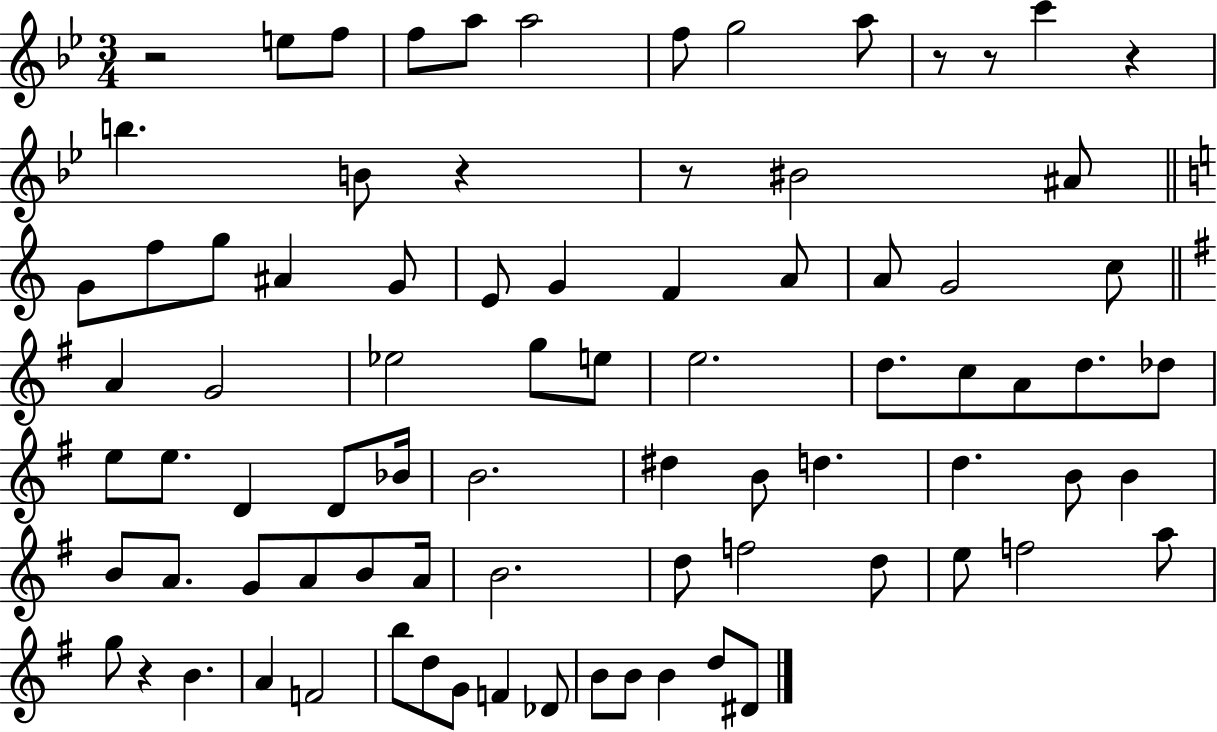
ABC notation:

X:1
T:
M:3/4
L:1/8
K:Bb
z4 =e f | f a a4 | f g4 a | z z c'2 z2 |
=b3 =B z2 | z ^B4 ^A ||
K:Am
G f g ^A2 G | E G2 F2 A | A G4 c ||
K:Em
A2 G4 | _e4 g =e | e6 | d3/2 c A d3/2 _d |
e e3/2 D2 D _B/2 | B6 | ^d2 B =d3 | d3 B B2 |
B A3/2 G A B A/2 | B6 | d =f4 d | e =f4 a |
g z2 B3 | A2 =F4 | b d G =F2 _D | B B B2 d ^D |]